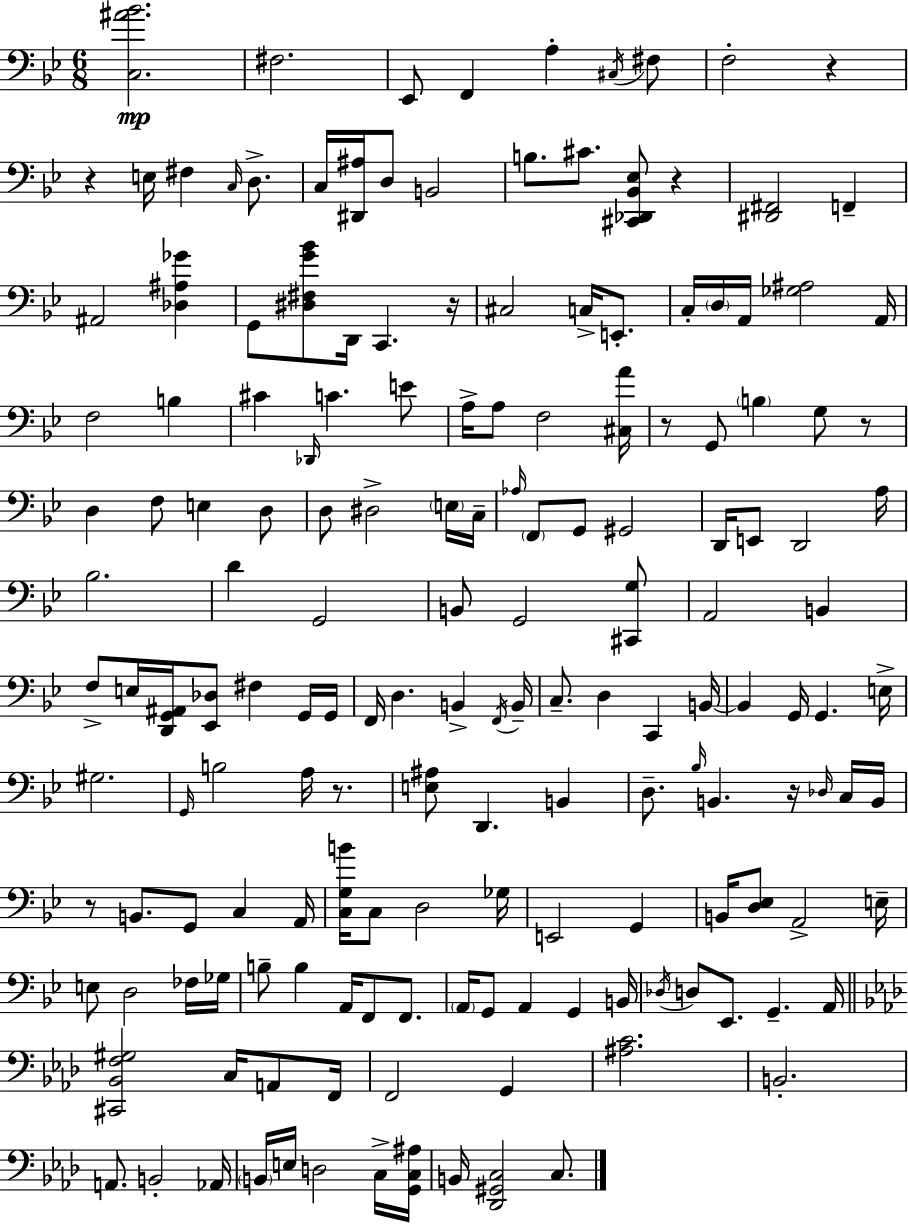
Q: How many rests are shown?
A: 9